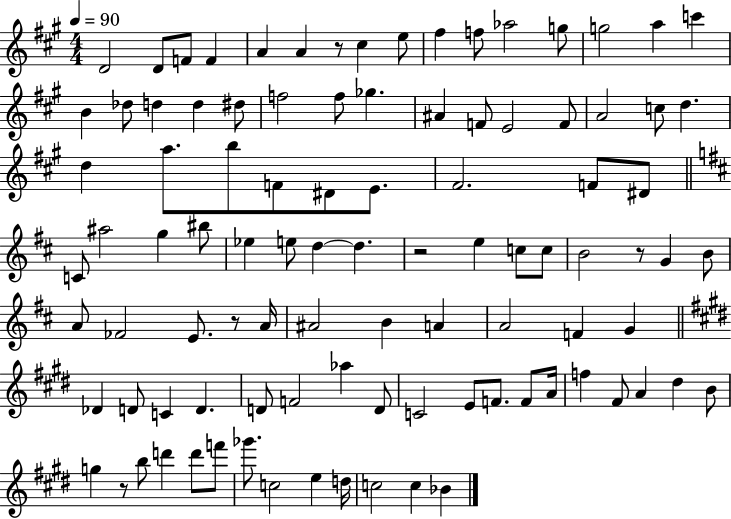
{
  \clef treble
  \numericTimeSignature
  \time 4/4
  \key a \major
  \tempo 4 = 90
  d'2 d'8 f'8 f'4 | a'4 a'4 r8 cis''4 e''8 | fis''4 f''8 aes''2 g''8 | g''2 a''4 c'''4 | \break b'4 des''8 d''4 d''4 dis''8 | f''2 f''8 ges''4. | ais'4 f'8 e'2 f'8 | a'2 c''8 d''4. | \break d''4 a''8. b''8 f'8 dis'8 e'8. | fis'2. f'8 dis'8 | \bar "||" \break \key b \minor c'8 ais''2 g''4 bis''8 | ees''4 e''8 d''4~ d''4. | r2 e''4 c''8 c''8 | b'2 r8 g'4 b'8 | \break a'8 fes'2 e'8. r8 a'16 | ais'2 b'4 a'4 | a'2 f'4 g'4 | \bar "||" \break \key e \major des'4 d'8 c'4 d'4. | d'8 f'2 aes''4 d'8 | c'2 e'8 f'8. f'8 a'16 | f''4 fis'8 a'4 dis''4 b'8 | \break g''4 r8 b''8 d'''4 d'''8 f'''8 | ges'''8. c''2 e''4 d''16 | c''2 c''4 bes'4 | \bar "|."
}